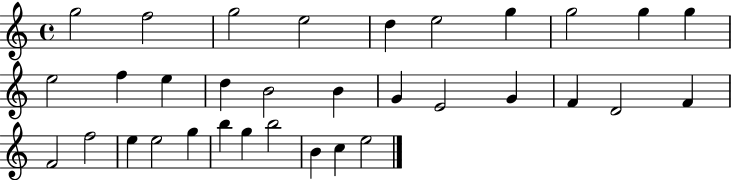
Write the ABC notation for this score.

X:1
T:
M:C
L:1/8
K:C
g4 f4 | g4 e4 | d2 e4 g2 | g4 g2 g2 |
e4 f2 e2 | d2 B4 B2 | G2 E4 G2 | F2 D4 F2 |
F4 f4 | e2 e4 g2 | b2 g2 b4 | B2 c2 e4 |]